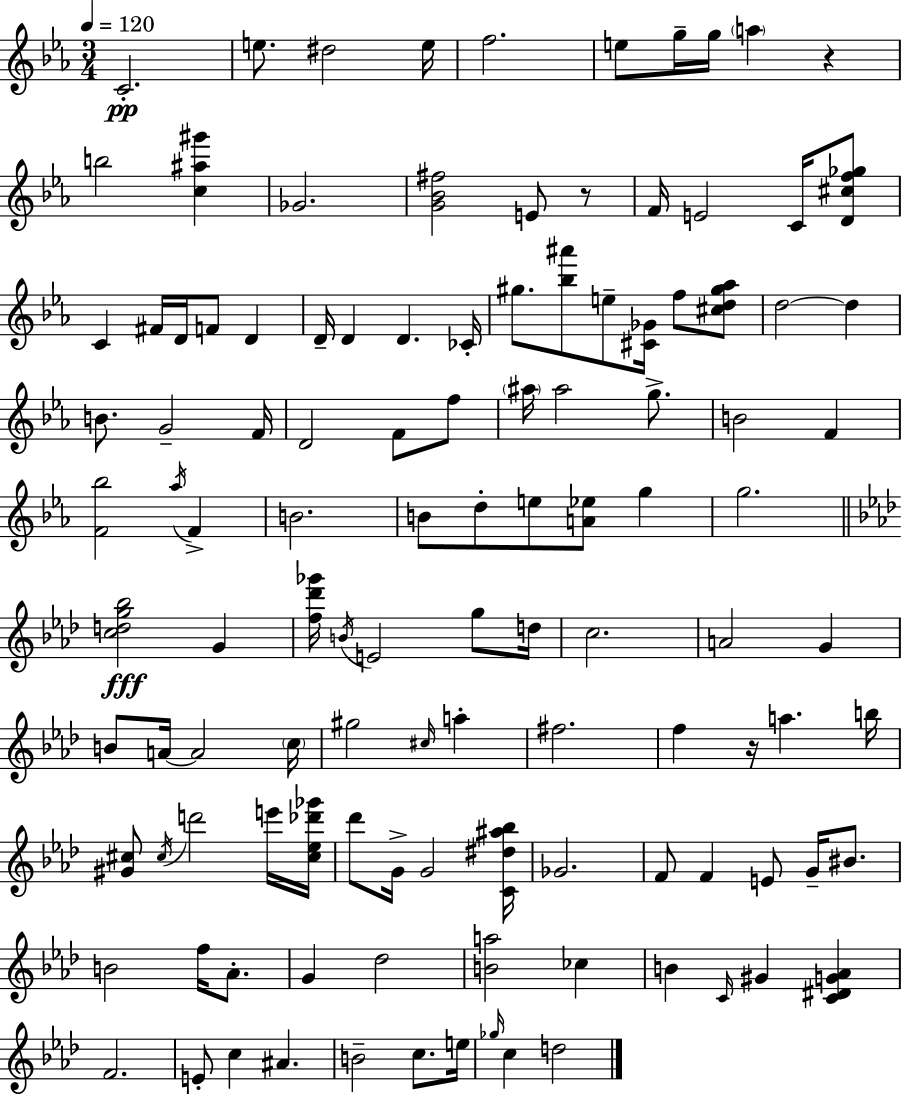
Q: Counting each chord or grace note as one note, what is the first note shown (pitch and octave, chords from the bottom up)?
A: C4